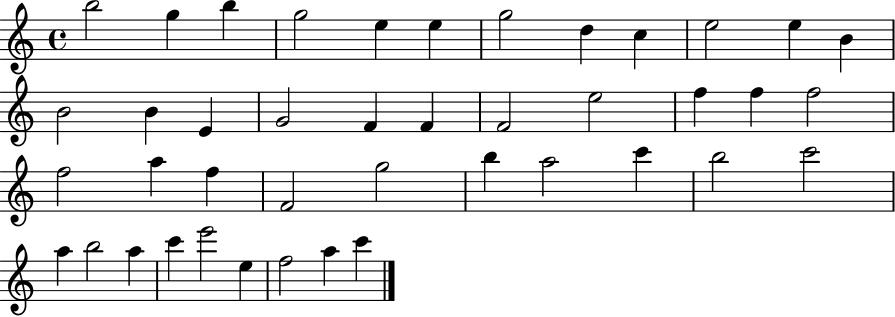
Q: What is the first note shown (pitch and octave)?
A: B5